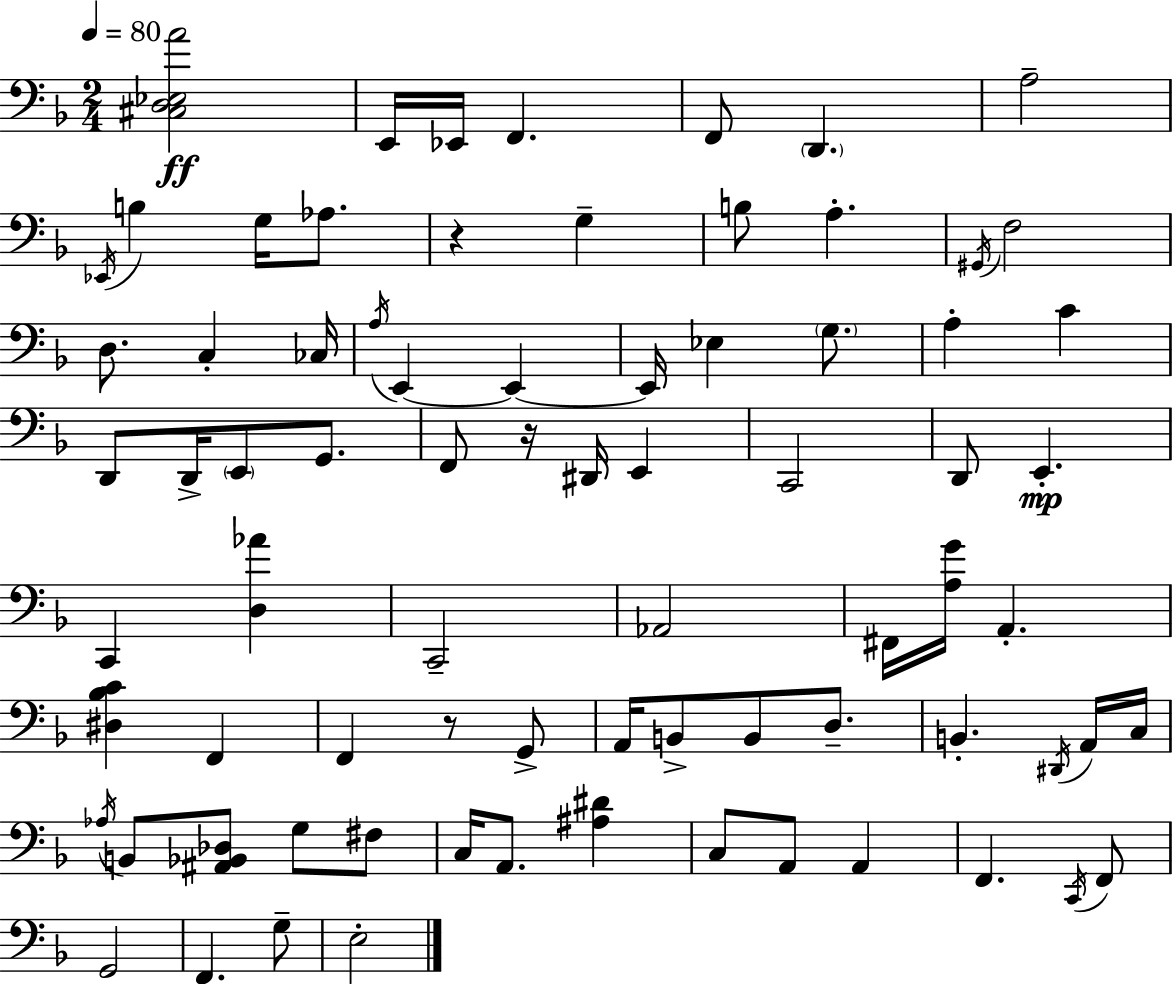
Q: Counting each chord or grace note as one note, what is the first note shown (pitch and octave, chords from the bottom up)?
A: [C#3,D3,Eb3,A4]